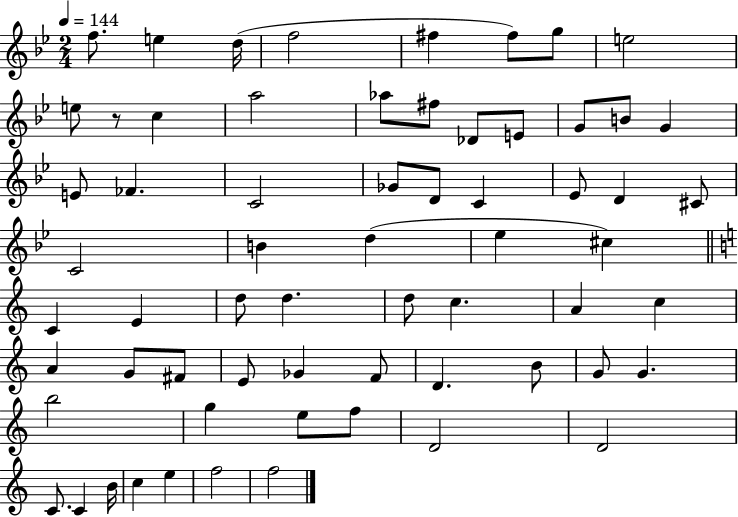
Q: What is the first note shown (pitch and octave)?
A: F5